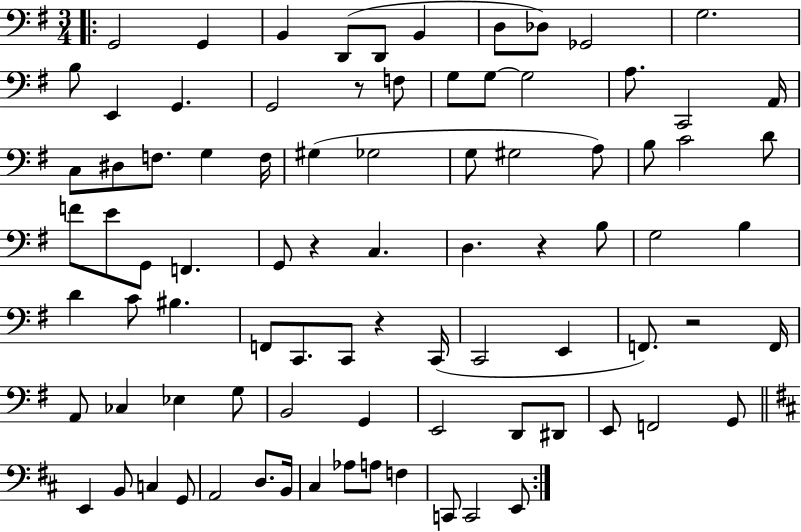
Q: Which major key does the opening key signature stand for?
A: G major